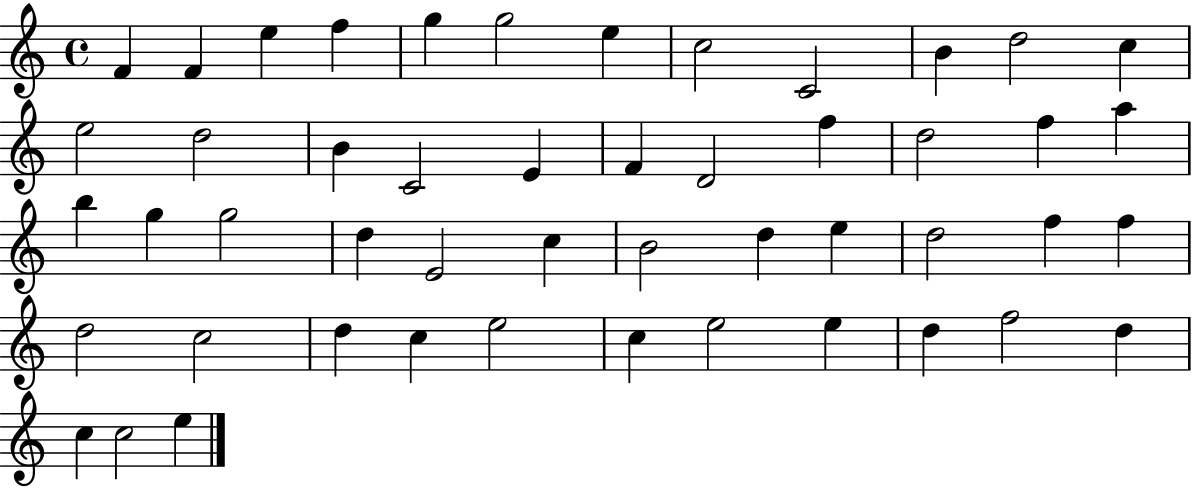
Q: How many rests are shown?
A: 0